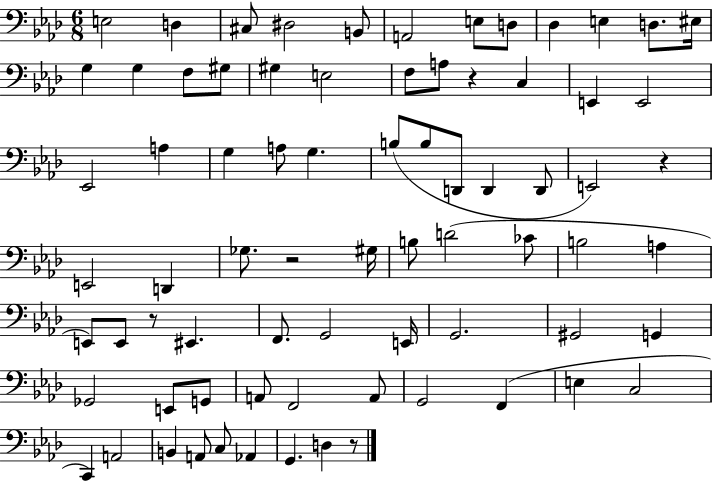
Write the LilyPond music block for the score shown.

{
  \clef bass
  \numericTimeSignature
  \time 6/8
  \key aes \major
  e2 d4 | cis8 dis2 b,8 | a,2 e8 d8 | des4 e4 d8. eis16 | \break g4 g4 f8 gis8 | gis4 e2 | f8 a8 r4 c4 | e,4 e,2 | \break ees,2 a4 | g4 a8 g4. | b8( b8 d,8 d,4 d,8 | e,2) r4 | \break e,2 d,4 | ges8. r2 gis16 | b8 d'2( ces'8 | b2 a4 | \break e,8) e,8 r8 eis,4. | f,8. g,2 e,16 | g,2. | gis,2 g,4 | \break ges,2 e,8 g,8 | a,8 f,2 a,8 | g,2 f,4( | e4 c2 | \break c,4) a,2 | b,4 a,8 c8 aes,4 | g,4. d4 r8 | \bar "|."
}